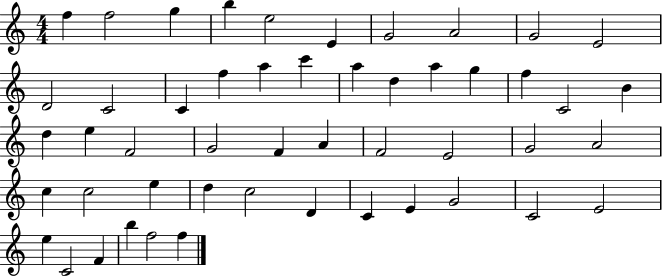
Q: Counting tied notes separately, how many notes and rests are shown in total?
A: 50